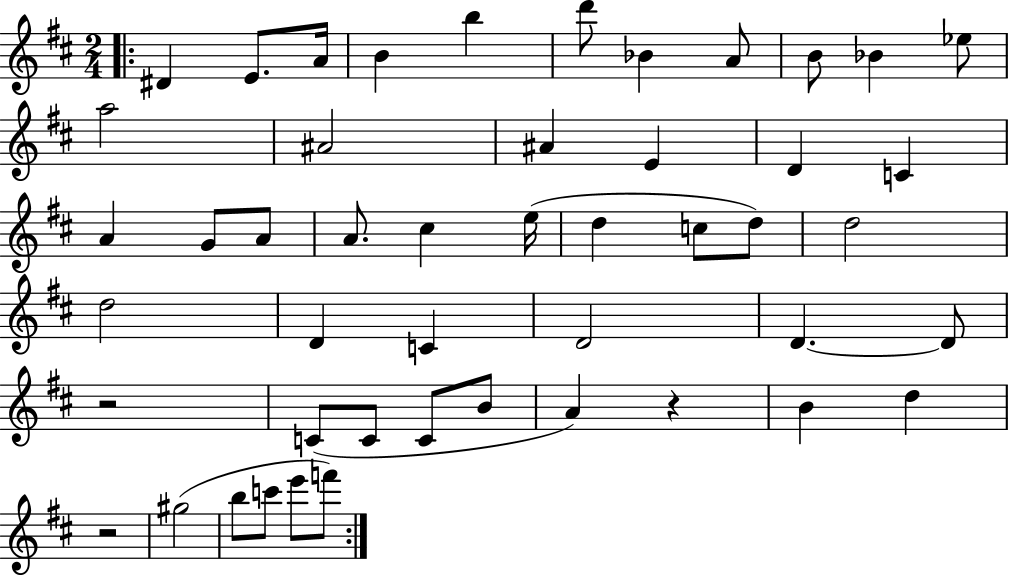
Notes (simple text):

D#4/q E4/e. A4/s B4/q B5/q D6/e Bb4/q A4/e B4/e Bb4/q Eb5/e A5/h A#4/h A#4/q E4/q D4/q C4/q A4/q G4/e A4/e A4/e. C#5/q E5/s D5/q C5/e D5/e D5/h D5/h D4/q C4/q D4/h D4/q. D4/e R/h C4/e C4/e C4/e B4/e A4/q R/q B4/q D5/q R/h G#5/h B5/e C6/e E6/e F6/e